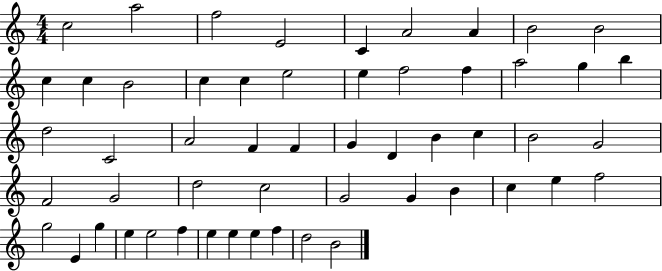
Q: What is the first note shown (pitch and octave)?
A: C5